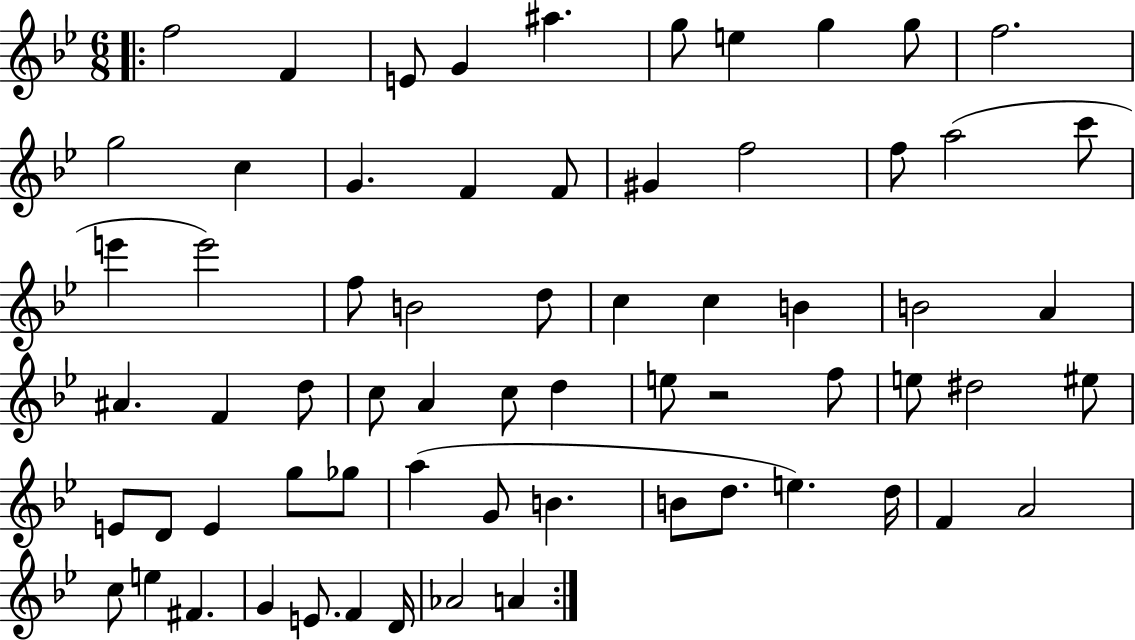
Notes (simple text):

F5/h F4/q E4/e G4/q A#5/q. G5/e E5/q G5/q G5/e F5/h. G5/h C5/q G4/q. F4/q F4/e G#4/q F5/h F5/e A5/h C6/e E6/q E6/h F5/e B4/h D5/e C5/q C5/q B4/q B4/h A4/q A#4/q. F4/q D5/e C5/e A4/q C5/e D5/q E5/e R/h F5/e E5/e D#5/h E#5/e E4/e D4/e E4/q G5/e Gb5/e A5/q G4/e B4/q. B4/e D5/e. E5/q. D5/s F4/q A4/h C5/e E5/q F#4/q. G4/q E4/e. F4/q D4/s Ab4/h A4/q